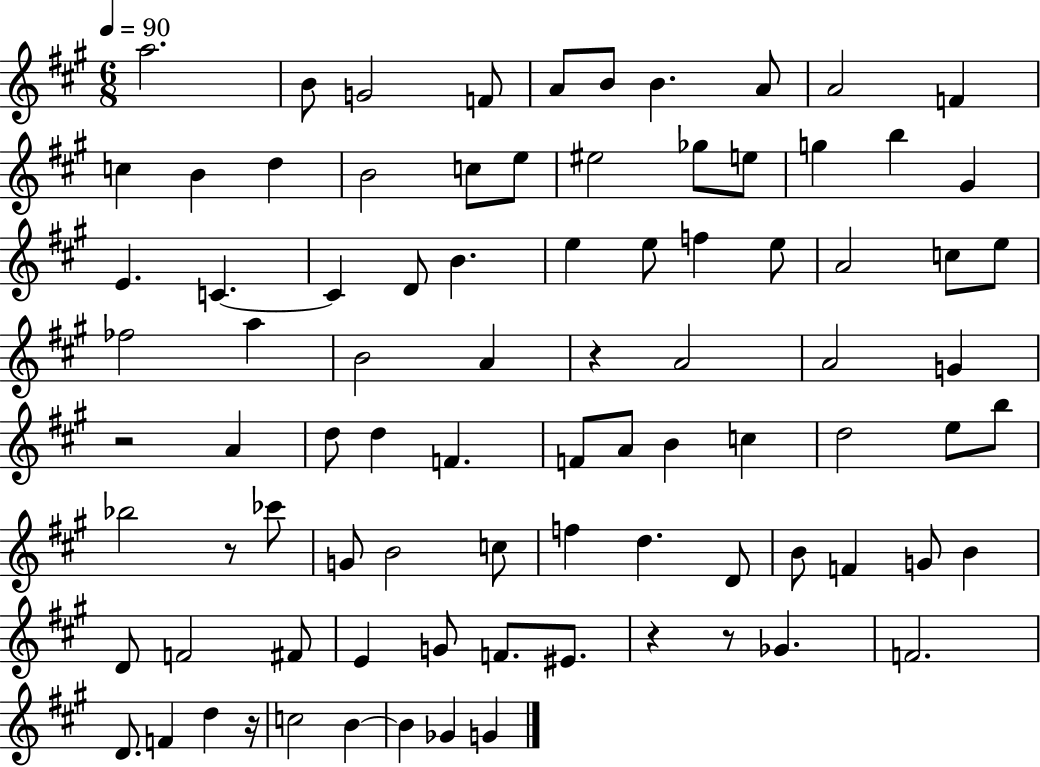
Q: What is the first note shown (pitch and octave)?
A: A5